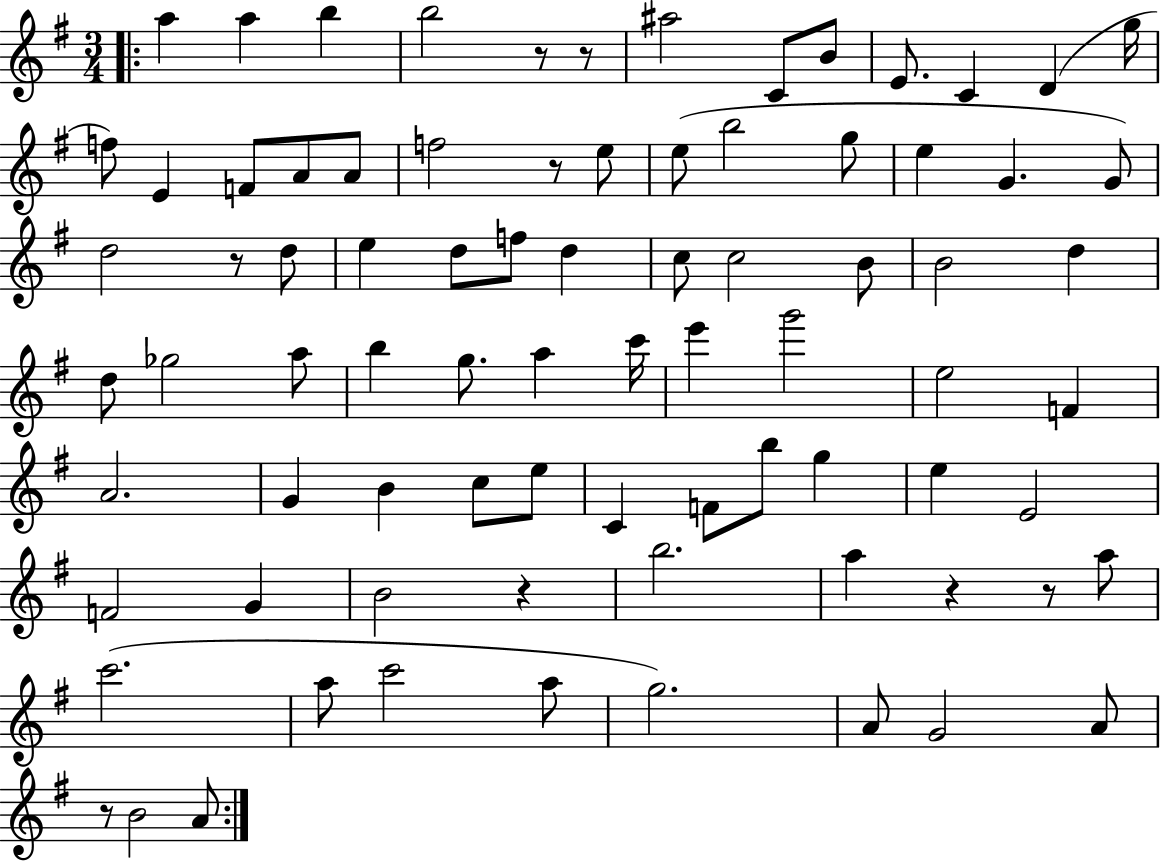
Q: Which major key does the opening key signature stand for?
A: G major